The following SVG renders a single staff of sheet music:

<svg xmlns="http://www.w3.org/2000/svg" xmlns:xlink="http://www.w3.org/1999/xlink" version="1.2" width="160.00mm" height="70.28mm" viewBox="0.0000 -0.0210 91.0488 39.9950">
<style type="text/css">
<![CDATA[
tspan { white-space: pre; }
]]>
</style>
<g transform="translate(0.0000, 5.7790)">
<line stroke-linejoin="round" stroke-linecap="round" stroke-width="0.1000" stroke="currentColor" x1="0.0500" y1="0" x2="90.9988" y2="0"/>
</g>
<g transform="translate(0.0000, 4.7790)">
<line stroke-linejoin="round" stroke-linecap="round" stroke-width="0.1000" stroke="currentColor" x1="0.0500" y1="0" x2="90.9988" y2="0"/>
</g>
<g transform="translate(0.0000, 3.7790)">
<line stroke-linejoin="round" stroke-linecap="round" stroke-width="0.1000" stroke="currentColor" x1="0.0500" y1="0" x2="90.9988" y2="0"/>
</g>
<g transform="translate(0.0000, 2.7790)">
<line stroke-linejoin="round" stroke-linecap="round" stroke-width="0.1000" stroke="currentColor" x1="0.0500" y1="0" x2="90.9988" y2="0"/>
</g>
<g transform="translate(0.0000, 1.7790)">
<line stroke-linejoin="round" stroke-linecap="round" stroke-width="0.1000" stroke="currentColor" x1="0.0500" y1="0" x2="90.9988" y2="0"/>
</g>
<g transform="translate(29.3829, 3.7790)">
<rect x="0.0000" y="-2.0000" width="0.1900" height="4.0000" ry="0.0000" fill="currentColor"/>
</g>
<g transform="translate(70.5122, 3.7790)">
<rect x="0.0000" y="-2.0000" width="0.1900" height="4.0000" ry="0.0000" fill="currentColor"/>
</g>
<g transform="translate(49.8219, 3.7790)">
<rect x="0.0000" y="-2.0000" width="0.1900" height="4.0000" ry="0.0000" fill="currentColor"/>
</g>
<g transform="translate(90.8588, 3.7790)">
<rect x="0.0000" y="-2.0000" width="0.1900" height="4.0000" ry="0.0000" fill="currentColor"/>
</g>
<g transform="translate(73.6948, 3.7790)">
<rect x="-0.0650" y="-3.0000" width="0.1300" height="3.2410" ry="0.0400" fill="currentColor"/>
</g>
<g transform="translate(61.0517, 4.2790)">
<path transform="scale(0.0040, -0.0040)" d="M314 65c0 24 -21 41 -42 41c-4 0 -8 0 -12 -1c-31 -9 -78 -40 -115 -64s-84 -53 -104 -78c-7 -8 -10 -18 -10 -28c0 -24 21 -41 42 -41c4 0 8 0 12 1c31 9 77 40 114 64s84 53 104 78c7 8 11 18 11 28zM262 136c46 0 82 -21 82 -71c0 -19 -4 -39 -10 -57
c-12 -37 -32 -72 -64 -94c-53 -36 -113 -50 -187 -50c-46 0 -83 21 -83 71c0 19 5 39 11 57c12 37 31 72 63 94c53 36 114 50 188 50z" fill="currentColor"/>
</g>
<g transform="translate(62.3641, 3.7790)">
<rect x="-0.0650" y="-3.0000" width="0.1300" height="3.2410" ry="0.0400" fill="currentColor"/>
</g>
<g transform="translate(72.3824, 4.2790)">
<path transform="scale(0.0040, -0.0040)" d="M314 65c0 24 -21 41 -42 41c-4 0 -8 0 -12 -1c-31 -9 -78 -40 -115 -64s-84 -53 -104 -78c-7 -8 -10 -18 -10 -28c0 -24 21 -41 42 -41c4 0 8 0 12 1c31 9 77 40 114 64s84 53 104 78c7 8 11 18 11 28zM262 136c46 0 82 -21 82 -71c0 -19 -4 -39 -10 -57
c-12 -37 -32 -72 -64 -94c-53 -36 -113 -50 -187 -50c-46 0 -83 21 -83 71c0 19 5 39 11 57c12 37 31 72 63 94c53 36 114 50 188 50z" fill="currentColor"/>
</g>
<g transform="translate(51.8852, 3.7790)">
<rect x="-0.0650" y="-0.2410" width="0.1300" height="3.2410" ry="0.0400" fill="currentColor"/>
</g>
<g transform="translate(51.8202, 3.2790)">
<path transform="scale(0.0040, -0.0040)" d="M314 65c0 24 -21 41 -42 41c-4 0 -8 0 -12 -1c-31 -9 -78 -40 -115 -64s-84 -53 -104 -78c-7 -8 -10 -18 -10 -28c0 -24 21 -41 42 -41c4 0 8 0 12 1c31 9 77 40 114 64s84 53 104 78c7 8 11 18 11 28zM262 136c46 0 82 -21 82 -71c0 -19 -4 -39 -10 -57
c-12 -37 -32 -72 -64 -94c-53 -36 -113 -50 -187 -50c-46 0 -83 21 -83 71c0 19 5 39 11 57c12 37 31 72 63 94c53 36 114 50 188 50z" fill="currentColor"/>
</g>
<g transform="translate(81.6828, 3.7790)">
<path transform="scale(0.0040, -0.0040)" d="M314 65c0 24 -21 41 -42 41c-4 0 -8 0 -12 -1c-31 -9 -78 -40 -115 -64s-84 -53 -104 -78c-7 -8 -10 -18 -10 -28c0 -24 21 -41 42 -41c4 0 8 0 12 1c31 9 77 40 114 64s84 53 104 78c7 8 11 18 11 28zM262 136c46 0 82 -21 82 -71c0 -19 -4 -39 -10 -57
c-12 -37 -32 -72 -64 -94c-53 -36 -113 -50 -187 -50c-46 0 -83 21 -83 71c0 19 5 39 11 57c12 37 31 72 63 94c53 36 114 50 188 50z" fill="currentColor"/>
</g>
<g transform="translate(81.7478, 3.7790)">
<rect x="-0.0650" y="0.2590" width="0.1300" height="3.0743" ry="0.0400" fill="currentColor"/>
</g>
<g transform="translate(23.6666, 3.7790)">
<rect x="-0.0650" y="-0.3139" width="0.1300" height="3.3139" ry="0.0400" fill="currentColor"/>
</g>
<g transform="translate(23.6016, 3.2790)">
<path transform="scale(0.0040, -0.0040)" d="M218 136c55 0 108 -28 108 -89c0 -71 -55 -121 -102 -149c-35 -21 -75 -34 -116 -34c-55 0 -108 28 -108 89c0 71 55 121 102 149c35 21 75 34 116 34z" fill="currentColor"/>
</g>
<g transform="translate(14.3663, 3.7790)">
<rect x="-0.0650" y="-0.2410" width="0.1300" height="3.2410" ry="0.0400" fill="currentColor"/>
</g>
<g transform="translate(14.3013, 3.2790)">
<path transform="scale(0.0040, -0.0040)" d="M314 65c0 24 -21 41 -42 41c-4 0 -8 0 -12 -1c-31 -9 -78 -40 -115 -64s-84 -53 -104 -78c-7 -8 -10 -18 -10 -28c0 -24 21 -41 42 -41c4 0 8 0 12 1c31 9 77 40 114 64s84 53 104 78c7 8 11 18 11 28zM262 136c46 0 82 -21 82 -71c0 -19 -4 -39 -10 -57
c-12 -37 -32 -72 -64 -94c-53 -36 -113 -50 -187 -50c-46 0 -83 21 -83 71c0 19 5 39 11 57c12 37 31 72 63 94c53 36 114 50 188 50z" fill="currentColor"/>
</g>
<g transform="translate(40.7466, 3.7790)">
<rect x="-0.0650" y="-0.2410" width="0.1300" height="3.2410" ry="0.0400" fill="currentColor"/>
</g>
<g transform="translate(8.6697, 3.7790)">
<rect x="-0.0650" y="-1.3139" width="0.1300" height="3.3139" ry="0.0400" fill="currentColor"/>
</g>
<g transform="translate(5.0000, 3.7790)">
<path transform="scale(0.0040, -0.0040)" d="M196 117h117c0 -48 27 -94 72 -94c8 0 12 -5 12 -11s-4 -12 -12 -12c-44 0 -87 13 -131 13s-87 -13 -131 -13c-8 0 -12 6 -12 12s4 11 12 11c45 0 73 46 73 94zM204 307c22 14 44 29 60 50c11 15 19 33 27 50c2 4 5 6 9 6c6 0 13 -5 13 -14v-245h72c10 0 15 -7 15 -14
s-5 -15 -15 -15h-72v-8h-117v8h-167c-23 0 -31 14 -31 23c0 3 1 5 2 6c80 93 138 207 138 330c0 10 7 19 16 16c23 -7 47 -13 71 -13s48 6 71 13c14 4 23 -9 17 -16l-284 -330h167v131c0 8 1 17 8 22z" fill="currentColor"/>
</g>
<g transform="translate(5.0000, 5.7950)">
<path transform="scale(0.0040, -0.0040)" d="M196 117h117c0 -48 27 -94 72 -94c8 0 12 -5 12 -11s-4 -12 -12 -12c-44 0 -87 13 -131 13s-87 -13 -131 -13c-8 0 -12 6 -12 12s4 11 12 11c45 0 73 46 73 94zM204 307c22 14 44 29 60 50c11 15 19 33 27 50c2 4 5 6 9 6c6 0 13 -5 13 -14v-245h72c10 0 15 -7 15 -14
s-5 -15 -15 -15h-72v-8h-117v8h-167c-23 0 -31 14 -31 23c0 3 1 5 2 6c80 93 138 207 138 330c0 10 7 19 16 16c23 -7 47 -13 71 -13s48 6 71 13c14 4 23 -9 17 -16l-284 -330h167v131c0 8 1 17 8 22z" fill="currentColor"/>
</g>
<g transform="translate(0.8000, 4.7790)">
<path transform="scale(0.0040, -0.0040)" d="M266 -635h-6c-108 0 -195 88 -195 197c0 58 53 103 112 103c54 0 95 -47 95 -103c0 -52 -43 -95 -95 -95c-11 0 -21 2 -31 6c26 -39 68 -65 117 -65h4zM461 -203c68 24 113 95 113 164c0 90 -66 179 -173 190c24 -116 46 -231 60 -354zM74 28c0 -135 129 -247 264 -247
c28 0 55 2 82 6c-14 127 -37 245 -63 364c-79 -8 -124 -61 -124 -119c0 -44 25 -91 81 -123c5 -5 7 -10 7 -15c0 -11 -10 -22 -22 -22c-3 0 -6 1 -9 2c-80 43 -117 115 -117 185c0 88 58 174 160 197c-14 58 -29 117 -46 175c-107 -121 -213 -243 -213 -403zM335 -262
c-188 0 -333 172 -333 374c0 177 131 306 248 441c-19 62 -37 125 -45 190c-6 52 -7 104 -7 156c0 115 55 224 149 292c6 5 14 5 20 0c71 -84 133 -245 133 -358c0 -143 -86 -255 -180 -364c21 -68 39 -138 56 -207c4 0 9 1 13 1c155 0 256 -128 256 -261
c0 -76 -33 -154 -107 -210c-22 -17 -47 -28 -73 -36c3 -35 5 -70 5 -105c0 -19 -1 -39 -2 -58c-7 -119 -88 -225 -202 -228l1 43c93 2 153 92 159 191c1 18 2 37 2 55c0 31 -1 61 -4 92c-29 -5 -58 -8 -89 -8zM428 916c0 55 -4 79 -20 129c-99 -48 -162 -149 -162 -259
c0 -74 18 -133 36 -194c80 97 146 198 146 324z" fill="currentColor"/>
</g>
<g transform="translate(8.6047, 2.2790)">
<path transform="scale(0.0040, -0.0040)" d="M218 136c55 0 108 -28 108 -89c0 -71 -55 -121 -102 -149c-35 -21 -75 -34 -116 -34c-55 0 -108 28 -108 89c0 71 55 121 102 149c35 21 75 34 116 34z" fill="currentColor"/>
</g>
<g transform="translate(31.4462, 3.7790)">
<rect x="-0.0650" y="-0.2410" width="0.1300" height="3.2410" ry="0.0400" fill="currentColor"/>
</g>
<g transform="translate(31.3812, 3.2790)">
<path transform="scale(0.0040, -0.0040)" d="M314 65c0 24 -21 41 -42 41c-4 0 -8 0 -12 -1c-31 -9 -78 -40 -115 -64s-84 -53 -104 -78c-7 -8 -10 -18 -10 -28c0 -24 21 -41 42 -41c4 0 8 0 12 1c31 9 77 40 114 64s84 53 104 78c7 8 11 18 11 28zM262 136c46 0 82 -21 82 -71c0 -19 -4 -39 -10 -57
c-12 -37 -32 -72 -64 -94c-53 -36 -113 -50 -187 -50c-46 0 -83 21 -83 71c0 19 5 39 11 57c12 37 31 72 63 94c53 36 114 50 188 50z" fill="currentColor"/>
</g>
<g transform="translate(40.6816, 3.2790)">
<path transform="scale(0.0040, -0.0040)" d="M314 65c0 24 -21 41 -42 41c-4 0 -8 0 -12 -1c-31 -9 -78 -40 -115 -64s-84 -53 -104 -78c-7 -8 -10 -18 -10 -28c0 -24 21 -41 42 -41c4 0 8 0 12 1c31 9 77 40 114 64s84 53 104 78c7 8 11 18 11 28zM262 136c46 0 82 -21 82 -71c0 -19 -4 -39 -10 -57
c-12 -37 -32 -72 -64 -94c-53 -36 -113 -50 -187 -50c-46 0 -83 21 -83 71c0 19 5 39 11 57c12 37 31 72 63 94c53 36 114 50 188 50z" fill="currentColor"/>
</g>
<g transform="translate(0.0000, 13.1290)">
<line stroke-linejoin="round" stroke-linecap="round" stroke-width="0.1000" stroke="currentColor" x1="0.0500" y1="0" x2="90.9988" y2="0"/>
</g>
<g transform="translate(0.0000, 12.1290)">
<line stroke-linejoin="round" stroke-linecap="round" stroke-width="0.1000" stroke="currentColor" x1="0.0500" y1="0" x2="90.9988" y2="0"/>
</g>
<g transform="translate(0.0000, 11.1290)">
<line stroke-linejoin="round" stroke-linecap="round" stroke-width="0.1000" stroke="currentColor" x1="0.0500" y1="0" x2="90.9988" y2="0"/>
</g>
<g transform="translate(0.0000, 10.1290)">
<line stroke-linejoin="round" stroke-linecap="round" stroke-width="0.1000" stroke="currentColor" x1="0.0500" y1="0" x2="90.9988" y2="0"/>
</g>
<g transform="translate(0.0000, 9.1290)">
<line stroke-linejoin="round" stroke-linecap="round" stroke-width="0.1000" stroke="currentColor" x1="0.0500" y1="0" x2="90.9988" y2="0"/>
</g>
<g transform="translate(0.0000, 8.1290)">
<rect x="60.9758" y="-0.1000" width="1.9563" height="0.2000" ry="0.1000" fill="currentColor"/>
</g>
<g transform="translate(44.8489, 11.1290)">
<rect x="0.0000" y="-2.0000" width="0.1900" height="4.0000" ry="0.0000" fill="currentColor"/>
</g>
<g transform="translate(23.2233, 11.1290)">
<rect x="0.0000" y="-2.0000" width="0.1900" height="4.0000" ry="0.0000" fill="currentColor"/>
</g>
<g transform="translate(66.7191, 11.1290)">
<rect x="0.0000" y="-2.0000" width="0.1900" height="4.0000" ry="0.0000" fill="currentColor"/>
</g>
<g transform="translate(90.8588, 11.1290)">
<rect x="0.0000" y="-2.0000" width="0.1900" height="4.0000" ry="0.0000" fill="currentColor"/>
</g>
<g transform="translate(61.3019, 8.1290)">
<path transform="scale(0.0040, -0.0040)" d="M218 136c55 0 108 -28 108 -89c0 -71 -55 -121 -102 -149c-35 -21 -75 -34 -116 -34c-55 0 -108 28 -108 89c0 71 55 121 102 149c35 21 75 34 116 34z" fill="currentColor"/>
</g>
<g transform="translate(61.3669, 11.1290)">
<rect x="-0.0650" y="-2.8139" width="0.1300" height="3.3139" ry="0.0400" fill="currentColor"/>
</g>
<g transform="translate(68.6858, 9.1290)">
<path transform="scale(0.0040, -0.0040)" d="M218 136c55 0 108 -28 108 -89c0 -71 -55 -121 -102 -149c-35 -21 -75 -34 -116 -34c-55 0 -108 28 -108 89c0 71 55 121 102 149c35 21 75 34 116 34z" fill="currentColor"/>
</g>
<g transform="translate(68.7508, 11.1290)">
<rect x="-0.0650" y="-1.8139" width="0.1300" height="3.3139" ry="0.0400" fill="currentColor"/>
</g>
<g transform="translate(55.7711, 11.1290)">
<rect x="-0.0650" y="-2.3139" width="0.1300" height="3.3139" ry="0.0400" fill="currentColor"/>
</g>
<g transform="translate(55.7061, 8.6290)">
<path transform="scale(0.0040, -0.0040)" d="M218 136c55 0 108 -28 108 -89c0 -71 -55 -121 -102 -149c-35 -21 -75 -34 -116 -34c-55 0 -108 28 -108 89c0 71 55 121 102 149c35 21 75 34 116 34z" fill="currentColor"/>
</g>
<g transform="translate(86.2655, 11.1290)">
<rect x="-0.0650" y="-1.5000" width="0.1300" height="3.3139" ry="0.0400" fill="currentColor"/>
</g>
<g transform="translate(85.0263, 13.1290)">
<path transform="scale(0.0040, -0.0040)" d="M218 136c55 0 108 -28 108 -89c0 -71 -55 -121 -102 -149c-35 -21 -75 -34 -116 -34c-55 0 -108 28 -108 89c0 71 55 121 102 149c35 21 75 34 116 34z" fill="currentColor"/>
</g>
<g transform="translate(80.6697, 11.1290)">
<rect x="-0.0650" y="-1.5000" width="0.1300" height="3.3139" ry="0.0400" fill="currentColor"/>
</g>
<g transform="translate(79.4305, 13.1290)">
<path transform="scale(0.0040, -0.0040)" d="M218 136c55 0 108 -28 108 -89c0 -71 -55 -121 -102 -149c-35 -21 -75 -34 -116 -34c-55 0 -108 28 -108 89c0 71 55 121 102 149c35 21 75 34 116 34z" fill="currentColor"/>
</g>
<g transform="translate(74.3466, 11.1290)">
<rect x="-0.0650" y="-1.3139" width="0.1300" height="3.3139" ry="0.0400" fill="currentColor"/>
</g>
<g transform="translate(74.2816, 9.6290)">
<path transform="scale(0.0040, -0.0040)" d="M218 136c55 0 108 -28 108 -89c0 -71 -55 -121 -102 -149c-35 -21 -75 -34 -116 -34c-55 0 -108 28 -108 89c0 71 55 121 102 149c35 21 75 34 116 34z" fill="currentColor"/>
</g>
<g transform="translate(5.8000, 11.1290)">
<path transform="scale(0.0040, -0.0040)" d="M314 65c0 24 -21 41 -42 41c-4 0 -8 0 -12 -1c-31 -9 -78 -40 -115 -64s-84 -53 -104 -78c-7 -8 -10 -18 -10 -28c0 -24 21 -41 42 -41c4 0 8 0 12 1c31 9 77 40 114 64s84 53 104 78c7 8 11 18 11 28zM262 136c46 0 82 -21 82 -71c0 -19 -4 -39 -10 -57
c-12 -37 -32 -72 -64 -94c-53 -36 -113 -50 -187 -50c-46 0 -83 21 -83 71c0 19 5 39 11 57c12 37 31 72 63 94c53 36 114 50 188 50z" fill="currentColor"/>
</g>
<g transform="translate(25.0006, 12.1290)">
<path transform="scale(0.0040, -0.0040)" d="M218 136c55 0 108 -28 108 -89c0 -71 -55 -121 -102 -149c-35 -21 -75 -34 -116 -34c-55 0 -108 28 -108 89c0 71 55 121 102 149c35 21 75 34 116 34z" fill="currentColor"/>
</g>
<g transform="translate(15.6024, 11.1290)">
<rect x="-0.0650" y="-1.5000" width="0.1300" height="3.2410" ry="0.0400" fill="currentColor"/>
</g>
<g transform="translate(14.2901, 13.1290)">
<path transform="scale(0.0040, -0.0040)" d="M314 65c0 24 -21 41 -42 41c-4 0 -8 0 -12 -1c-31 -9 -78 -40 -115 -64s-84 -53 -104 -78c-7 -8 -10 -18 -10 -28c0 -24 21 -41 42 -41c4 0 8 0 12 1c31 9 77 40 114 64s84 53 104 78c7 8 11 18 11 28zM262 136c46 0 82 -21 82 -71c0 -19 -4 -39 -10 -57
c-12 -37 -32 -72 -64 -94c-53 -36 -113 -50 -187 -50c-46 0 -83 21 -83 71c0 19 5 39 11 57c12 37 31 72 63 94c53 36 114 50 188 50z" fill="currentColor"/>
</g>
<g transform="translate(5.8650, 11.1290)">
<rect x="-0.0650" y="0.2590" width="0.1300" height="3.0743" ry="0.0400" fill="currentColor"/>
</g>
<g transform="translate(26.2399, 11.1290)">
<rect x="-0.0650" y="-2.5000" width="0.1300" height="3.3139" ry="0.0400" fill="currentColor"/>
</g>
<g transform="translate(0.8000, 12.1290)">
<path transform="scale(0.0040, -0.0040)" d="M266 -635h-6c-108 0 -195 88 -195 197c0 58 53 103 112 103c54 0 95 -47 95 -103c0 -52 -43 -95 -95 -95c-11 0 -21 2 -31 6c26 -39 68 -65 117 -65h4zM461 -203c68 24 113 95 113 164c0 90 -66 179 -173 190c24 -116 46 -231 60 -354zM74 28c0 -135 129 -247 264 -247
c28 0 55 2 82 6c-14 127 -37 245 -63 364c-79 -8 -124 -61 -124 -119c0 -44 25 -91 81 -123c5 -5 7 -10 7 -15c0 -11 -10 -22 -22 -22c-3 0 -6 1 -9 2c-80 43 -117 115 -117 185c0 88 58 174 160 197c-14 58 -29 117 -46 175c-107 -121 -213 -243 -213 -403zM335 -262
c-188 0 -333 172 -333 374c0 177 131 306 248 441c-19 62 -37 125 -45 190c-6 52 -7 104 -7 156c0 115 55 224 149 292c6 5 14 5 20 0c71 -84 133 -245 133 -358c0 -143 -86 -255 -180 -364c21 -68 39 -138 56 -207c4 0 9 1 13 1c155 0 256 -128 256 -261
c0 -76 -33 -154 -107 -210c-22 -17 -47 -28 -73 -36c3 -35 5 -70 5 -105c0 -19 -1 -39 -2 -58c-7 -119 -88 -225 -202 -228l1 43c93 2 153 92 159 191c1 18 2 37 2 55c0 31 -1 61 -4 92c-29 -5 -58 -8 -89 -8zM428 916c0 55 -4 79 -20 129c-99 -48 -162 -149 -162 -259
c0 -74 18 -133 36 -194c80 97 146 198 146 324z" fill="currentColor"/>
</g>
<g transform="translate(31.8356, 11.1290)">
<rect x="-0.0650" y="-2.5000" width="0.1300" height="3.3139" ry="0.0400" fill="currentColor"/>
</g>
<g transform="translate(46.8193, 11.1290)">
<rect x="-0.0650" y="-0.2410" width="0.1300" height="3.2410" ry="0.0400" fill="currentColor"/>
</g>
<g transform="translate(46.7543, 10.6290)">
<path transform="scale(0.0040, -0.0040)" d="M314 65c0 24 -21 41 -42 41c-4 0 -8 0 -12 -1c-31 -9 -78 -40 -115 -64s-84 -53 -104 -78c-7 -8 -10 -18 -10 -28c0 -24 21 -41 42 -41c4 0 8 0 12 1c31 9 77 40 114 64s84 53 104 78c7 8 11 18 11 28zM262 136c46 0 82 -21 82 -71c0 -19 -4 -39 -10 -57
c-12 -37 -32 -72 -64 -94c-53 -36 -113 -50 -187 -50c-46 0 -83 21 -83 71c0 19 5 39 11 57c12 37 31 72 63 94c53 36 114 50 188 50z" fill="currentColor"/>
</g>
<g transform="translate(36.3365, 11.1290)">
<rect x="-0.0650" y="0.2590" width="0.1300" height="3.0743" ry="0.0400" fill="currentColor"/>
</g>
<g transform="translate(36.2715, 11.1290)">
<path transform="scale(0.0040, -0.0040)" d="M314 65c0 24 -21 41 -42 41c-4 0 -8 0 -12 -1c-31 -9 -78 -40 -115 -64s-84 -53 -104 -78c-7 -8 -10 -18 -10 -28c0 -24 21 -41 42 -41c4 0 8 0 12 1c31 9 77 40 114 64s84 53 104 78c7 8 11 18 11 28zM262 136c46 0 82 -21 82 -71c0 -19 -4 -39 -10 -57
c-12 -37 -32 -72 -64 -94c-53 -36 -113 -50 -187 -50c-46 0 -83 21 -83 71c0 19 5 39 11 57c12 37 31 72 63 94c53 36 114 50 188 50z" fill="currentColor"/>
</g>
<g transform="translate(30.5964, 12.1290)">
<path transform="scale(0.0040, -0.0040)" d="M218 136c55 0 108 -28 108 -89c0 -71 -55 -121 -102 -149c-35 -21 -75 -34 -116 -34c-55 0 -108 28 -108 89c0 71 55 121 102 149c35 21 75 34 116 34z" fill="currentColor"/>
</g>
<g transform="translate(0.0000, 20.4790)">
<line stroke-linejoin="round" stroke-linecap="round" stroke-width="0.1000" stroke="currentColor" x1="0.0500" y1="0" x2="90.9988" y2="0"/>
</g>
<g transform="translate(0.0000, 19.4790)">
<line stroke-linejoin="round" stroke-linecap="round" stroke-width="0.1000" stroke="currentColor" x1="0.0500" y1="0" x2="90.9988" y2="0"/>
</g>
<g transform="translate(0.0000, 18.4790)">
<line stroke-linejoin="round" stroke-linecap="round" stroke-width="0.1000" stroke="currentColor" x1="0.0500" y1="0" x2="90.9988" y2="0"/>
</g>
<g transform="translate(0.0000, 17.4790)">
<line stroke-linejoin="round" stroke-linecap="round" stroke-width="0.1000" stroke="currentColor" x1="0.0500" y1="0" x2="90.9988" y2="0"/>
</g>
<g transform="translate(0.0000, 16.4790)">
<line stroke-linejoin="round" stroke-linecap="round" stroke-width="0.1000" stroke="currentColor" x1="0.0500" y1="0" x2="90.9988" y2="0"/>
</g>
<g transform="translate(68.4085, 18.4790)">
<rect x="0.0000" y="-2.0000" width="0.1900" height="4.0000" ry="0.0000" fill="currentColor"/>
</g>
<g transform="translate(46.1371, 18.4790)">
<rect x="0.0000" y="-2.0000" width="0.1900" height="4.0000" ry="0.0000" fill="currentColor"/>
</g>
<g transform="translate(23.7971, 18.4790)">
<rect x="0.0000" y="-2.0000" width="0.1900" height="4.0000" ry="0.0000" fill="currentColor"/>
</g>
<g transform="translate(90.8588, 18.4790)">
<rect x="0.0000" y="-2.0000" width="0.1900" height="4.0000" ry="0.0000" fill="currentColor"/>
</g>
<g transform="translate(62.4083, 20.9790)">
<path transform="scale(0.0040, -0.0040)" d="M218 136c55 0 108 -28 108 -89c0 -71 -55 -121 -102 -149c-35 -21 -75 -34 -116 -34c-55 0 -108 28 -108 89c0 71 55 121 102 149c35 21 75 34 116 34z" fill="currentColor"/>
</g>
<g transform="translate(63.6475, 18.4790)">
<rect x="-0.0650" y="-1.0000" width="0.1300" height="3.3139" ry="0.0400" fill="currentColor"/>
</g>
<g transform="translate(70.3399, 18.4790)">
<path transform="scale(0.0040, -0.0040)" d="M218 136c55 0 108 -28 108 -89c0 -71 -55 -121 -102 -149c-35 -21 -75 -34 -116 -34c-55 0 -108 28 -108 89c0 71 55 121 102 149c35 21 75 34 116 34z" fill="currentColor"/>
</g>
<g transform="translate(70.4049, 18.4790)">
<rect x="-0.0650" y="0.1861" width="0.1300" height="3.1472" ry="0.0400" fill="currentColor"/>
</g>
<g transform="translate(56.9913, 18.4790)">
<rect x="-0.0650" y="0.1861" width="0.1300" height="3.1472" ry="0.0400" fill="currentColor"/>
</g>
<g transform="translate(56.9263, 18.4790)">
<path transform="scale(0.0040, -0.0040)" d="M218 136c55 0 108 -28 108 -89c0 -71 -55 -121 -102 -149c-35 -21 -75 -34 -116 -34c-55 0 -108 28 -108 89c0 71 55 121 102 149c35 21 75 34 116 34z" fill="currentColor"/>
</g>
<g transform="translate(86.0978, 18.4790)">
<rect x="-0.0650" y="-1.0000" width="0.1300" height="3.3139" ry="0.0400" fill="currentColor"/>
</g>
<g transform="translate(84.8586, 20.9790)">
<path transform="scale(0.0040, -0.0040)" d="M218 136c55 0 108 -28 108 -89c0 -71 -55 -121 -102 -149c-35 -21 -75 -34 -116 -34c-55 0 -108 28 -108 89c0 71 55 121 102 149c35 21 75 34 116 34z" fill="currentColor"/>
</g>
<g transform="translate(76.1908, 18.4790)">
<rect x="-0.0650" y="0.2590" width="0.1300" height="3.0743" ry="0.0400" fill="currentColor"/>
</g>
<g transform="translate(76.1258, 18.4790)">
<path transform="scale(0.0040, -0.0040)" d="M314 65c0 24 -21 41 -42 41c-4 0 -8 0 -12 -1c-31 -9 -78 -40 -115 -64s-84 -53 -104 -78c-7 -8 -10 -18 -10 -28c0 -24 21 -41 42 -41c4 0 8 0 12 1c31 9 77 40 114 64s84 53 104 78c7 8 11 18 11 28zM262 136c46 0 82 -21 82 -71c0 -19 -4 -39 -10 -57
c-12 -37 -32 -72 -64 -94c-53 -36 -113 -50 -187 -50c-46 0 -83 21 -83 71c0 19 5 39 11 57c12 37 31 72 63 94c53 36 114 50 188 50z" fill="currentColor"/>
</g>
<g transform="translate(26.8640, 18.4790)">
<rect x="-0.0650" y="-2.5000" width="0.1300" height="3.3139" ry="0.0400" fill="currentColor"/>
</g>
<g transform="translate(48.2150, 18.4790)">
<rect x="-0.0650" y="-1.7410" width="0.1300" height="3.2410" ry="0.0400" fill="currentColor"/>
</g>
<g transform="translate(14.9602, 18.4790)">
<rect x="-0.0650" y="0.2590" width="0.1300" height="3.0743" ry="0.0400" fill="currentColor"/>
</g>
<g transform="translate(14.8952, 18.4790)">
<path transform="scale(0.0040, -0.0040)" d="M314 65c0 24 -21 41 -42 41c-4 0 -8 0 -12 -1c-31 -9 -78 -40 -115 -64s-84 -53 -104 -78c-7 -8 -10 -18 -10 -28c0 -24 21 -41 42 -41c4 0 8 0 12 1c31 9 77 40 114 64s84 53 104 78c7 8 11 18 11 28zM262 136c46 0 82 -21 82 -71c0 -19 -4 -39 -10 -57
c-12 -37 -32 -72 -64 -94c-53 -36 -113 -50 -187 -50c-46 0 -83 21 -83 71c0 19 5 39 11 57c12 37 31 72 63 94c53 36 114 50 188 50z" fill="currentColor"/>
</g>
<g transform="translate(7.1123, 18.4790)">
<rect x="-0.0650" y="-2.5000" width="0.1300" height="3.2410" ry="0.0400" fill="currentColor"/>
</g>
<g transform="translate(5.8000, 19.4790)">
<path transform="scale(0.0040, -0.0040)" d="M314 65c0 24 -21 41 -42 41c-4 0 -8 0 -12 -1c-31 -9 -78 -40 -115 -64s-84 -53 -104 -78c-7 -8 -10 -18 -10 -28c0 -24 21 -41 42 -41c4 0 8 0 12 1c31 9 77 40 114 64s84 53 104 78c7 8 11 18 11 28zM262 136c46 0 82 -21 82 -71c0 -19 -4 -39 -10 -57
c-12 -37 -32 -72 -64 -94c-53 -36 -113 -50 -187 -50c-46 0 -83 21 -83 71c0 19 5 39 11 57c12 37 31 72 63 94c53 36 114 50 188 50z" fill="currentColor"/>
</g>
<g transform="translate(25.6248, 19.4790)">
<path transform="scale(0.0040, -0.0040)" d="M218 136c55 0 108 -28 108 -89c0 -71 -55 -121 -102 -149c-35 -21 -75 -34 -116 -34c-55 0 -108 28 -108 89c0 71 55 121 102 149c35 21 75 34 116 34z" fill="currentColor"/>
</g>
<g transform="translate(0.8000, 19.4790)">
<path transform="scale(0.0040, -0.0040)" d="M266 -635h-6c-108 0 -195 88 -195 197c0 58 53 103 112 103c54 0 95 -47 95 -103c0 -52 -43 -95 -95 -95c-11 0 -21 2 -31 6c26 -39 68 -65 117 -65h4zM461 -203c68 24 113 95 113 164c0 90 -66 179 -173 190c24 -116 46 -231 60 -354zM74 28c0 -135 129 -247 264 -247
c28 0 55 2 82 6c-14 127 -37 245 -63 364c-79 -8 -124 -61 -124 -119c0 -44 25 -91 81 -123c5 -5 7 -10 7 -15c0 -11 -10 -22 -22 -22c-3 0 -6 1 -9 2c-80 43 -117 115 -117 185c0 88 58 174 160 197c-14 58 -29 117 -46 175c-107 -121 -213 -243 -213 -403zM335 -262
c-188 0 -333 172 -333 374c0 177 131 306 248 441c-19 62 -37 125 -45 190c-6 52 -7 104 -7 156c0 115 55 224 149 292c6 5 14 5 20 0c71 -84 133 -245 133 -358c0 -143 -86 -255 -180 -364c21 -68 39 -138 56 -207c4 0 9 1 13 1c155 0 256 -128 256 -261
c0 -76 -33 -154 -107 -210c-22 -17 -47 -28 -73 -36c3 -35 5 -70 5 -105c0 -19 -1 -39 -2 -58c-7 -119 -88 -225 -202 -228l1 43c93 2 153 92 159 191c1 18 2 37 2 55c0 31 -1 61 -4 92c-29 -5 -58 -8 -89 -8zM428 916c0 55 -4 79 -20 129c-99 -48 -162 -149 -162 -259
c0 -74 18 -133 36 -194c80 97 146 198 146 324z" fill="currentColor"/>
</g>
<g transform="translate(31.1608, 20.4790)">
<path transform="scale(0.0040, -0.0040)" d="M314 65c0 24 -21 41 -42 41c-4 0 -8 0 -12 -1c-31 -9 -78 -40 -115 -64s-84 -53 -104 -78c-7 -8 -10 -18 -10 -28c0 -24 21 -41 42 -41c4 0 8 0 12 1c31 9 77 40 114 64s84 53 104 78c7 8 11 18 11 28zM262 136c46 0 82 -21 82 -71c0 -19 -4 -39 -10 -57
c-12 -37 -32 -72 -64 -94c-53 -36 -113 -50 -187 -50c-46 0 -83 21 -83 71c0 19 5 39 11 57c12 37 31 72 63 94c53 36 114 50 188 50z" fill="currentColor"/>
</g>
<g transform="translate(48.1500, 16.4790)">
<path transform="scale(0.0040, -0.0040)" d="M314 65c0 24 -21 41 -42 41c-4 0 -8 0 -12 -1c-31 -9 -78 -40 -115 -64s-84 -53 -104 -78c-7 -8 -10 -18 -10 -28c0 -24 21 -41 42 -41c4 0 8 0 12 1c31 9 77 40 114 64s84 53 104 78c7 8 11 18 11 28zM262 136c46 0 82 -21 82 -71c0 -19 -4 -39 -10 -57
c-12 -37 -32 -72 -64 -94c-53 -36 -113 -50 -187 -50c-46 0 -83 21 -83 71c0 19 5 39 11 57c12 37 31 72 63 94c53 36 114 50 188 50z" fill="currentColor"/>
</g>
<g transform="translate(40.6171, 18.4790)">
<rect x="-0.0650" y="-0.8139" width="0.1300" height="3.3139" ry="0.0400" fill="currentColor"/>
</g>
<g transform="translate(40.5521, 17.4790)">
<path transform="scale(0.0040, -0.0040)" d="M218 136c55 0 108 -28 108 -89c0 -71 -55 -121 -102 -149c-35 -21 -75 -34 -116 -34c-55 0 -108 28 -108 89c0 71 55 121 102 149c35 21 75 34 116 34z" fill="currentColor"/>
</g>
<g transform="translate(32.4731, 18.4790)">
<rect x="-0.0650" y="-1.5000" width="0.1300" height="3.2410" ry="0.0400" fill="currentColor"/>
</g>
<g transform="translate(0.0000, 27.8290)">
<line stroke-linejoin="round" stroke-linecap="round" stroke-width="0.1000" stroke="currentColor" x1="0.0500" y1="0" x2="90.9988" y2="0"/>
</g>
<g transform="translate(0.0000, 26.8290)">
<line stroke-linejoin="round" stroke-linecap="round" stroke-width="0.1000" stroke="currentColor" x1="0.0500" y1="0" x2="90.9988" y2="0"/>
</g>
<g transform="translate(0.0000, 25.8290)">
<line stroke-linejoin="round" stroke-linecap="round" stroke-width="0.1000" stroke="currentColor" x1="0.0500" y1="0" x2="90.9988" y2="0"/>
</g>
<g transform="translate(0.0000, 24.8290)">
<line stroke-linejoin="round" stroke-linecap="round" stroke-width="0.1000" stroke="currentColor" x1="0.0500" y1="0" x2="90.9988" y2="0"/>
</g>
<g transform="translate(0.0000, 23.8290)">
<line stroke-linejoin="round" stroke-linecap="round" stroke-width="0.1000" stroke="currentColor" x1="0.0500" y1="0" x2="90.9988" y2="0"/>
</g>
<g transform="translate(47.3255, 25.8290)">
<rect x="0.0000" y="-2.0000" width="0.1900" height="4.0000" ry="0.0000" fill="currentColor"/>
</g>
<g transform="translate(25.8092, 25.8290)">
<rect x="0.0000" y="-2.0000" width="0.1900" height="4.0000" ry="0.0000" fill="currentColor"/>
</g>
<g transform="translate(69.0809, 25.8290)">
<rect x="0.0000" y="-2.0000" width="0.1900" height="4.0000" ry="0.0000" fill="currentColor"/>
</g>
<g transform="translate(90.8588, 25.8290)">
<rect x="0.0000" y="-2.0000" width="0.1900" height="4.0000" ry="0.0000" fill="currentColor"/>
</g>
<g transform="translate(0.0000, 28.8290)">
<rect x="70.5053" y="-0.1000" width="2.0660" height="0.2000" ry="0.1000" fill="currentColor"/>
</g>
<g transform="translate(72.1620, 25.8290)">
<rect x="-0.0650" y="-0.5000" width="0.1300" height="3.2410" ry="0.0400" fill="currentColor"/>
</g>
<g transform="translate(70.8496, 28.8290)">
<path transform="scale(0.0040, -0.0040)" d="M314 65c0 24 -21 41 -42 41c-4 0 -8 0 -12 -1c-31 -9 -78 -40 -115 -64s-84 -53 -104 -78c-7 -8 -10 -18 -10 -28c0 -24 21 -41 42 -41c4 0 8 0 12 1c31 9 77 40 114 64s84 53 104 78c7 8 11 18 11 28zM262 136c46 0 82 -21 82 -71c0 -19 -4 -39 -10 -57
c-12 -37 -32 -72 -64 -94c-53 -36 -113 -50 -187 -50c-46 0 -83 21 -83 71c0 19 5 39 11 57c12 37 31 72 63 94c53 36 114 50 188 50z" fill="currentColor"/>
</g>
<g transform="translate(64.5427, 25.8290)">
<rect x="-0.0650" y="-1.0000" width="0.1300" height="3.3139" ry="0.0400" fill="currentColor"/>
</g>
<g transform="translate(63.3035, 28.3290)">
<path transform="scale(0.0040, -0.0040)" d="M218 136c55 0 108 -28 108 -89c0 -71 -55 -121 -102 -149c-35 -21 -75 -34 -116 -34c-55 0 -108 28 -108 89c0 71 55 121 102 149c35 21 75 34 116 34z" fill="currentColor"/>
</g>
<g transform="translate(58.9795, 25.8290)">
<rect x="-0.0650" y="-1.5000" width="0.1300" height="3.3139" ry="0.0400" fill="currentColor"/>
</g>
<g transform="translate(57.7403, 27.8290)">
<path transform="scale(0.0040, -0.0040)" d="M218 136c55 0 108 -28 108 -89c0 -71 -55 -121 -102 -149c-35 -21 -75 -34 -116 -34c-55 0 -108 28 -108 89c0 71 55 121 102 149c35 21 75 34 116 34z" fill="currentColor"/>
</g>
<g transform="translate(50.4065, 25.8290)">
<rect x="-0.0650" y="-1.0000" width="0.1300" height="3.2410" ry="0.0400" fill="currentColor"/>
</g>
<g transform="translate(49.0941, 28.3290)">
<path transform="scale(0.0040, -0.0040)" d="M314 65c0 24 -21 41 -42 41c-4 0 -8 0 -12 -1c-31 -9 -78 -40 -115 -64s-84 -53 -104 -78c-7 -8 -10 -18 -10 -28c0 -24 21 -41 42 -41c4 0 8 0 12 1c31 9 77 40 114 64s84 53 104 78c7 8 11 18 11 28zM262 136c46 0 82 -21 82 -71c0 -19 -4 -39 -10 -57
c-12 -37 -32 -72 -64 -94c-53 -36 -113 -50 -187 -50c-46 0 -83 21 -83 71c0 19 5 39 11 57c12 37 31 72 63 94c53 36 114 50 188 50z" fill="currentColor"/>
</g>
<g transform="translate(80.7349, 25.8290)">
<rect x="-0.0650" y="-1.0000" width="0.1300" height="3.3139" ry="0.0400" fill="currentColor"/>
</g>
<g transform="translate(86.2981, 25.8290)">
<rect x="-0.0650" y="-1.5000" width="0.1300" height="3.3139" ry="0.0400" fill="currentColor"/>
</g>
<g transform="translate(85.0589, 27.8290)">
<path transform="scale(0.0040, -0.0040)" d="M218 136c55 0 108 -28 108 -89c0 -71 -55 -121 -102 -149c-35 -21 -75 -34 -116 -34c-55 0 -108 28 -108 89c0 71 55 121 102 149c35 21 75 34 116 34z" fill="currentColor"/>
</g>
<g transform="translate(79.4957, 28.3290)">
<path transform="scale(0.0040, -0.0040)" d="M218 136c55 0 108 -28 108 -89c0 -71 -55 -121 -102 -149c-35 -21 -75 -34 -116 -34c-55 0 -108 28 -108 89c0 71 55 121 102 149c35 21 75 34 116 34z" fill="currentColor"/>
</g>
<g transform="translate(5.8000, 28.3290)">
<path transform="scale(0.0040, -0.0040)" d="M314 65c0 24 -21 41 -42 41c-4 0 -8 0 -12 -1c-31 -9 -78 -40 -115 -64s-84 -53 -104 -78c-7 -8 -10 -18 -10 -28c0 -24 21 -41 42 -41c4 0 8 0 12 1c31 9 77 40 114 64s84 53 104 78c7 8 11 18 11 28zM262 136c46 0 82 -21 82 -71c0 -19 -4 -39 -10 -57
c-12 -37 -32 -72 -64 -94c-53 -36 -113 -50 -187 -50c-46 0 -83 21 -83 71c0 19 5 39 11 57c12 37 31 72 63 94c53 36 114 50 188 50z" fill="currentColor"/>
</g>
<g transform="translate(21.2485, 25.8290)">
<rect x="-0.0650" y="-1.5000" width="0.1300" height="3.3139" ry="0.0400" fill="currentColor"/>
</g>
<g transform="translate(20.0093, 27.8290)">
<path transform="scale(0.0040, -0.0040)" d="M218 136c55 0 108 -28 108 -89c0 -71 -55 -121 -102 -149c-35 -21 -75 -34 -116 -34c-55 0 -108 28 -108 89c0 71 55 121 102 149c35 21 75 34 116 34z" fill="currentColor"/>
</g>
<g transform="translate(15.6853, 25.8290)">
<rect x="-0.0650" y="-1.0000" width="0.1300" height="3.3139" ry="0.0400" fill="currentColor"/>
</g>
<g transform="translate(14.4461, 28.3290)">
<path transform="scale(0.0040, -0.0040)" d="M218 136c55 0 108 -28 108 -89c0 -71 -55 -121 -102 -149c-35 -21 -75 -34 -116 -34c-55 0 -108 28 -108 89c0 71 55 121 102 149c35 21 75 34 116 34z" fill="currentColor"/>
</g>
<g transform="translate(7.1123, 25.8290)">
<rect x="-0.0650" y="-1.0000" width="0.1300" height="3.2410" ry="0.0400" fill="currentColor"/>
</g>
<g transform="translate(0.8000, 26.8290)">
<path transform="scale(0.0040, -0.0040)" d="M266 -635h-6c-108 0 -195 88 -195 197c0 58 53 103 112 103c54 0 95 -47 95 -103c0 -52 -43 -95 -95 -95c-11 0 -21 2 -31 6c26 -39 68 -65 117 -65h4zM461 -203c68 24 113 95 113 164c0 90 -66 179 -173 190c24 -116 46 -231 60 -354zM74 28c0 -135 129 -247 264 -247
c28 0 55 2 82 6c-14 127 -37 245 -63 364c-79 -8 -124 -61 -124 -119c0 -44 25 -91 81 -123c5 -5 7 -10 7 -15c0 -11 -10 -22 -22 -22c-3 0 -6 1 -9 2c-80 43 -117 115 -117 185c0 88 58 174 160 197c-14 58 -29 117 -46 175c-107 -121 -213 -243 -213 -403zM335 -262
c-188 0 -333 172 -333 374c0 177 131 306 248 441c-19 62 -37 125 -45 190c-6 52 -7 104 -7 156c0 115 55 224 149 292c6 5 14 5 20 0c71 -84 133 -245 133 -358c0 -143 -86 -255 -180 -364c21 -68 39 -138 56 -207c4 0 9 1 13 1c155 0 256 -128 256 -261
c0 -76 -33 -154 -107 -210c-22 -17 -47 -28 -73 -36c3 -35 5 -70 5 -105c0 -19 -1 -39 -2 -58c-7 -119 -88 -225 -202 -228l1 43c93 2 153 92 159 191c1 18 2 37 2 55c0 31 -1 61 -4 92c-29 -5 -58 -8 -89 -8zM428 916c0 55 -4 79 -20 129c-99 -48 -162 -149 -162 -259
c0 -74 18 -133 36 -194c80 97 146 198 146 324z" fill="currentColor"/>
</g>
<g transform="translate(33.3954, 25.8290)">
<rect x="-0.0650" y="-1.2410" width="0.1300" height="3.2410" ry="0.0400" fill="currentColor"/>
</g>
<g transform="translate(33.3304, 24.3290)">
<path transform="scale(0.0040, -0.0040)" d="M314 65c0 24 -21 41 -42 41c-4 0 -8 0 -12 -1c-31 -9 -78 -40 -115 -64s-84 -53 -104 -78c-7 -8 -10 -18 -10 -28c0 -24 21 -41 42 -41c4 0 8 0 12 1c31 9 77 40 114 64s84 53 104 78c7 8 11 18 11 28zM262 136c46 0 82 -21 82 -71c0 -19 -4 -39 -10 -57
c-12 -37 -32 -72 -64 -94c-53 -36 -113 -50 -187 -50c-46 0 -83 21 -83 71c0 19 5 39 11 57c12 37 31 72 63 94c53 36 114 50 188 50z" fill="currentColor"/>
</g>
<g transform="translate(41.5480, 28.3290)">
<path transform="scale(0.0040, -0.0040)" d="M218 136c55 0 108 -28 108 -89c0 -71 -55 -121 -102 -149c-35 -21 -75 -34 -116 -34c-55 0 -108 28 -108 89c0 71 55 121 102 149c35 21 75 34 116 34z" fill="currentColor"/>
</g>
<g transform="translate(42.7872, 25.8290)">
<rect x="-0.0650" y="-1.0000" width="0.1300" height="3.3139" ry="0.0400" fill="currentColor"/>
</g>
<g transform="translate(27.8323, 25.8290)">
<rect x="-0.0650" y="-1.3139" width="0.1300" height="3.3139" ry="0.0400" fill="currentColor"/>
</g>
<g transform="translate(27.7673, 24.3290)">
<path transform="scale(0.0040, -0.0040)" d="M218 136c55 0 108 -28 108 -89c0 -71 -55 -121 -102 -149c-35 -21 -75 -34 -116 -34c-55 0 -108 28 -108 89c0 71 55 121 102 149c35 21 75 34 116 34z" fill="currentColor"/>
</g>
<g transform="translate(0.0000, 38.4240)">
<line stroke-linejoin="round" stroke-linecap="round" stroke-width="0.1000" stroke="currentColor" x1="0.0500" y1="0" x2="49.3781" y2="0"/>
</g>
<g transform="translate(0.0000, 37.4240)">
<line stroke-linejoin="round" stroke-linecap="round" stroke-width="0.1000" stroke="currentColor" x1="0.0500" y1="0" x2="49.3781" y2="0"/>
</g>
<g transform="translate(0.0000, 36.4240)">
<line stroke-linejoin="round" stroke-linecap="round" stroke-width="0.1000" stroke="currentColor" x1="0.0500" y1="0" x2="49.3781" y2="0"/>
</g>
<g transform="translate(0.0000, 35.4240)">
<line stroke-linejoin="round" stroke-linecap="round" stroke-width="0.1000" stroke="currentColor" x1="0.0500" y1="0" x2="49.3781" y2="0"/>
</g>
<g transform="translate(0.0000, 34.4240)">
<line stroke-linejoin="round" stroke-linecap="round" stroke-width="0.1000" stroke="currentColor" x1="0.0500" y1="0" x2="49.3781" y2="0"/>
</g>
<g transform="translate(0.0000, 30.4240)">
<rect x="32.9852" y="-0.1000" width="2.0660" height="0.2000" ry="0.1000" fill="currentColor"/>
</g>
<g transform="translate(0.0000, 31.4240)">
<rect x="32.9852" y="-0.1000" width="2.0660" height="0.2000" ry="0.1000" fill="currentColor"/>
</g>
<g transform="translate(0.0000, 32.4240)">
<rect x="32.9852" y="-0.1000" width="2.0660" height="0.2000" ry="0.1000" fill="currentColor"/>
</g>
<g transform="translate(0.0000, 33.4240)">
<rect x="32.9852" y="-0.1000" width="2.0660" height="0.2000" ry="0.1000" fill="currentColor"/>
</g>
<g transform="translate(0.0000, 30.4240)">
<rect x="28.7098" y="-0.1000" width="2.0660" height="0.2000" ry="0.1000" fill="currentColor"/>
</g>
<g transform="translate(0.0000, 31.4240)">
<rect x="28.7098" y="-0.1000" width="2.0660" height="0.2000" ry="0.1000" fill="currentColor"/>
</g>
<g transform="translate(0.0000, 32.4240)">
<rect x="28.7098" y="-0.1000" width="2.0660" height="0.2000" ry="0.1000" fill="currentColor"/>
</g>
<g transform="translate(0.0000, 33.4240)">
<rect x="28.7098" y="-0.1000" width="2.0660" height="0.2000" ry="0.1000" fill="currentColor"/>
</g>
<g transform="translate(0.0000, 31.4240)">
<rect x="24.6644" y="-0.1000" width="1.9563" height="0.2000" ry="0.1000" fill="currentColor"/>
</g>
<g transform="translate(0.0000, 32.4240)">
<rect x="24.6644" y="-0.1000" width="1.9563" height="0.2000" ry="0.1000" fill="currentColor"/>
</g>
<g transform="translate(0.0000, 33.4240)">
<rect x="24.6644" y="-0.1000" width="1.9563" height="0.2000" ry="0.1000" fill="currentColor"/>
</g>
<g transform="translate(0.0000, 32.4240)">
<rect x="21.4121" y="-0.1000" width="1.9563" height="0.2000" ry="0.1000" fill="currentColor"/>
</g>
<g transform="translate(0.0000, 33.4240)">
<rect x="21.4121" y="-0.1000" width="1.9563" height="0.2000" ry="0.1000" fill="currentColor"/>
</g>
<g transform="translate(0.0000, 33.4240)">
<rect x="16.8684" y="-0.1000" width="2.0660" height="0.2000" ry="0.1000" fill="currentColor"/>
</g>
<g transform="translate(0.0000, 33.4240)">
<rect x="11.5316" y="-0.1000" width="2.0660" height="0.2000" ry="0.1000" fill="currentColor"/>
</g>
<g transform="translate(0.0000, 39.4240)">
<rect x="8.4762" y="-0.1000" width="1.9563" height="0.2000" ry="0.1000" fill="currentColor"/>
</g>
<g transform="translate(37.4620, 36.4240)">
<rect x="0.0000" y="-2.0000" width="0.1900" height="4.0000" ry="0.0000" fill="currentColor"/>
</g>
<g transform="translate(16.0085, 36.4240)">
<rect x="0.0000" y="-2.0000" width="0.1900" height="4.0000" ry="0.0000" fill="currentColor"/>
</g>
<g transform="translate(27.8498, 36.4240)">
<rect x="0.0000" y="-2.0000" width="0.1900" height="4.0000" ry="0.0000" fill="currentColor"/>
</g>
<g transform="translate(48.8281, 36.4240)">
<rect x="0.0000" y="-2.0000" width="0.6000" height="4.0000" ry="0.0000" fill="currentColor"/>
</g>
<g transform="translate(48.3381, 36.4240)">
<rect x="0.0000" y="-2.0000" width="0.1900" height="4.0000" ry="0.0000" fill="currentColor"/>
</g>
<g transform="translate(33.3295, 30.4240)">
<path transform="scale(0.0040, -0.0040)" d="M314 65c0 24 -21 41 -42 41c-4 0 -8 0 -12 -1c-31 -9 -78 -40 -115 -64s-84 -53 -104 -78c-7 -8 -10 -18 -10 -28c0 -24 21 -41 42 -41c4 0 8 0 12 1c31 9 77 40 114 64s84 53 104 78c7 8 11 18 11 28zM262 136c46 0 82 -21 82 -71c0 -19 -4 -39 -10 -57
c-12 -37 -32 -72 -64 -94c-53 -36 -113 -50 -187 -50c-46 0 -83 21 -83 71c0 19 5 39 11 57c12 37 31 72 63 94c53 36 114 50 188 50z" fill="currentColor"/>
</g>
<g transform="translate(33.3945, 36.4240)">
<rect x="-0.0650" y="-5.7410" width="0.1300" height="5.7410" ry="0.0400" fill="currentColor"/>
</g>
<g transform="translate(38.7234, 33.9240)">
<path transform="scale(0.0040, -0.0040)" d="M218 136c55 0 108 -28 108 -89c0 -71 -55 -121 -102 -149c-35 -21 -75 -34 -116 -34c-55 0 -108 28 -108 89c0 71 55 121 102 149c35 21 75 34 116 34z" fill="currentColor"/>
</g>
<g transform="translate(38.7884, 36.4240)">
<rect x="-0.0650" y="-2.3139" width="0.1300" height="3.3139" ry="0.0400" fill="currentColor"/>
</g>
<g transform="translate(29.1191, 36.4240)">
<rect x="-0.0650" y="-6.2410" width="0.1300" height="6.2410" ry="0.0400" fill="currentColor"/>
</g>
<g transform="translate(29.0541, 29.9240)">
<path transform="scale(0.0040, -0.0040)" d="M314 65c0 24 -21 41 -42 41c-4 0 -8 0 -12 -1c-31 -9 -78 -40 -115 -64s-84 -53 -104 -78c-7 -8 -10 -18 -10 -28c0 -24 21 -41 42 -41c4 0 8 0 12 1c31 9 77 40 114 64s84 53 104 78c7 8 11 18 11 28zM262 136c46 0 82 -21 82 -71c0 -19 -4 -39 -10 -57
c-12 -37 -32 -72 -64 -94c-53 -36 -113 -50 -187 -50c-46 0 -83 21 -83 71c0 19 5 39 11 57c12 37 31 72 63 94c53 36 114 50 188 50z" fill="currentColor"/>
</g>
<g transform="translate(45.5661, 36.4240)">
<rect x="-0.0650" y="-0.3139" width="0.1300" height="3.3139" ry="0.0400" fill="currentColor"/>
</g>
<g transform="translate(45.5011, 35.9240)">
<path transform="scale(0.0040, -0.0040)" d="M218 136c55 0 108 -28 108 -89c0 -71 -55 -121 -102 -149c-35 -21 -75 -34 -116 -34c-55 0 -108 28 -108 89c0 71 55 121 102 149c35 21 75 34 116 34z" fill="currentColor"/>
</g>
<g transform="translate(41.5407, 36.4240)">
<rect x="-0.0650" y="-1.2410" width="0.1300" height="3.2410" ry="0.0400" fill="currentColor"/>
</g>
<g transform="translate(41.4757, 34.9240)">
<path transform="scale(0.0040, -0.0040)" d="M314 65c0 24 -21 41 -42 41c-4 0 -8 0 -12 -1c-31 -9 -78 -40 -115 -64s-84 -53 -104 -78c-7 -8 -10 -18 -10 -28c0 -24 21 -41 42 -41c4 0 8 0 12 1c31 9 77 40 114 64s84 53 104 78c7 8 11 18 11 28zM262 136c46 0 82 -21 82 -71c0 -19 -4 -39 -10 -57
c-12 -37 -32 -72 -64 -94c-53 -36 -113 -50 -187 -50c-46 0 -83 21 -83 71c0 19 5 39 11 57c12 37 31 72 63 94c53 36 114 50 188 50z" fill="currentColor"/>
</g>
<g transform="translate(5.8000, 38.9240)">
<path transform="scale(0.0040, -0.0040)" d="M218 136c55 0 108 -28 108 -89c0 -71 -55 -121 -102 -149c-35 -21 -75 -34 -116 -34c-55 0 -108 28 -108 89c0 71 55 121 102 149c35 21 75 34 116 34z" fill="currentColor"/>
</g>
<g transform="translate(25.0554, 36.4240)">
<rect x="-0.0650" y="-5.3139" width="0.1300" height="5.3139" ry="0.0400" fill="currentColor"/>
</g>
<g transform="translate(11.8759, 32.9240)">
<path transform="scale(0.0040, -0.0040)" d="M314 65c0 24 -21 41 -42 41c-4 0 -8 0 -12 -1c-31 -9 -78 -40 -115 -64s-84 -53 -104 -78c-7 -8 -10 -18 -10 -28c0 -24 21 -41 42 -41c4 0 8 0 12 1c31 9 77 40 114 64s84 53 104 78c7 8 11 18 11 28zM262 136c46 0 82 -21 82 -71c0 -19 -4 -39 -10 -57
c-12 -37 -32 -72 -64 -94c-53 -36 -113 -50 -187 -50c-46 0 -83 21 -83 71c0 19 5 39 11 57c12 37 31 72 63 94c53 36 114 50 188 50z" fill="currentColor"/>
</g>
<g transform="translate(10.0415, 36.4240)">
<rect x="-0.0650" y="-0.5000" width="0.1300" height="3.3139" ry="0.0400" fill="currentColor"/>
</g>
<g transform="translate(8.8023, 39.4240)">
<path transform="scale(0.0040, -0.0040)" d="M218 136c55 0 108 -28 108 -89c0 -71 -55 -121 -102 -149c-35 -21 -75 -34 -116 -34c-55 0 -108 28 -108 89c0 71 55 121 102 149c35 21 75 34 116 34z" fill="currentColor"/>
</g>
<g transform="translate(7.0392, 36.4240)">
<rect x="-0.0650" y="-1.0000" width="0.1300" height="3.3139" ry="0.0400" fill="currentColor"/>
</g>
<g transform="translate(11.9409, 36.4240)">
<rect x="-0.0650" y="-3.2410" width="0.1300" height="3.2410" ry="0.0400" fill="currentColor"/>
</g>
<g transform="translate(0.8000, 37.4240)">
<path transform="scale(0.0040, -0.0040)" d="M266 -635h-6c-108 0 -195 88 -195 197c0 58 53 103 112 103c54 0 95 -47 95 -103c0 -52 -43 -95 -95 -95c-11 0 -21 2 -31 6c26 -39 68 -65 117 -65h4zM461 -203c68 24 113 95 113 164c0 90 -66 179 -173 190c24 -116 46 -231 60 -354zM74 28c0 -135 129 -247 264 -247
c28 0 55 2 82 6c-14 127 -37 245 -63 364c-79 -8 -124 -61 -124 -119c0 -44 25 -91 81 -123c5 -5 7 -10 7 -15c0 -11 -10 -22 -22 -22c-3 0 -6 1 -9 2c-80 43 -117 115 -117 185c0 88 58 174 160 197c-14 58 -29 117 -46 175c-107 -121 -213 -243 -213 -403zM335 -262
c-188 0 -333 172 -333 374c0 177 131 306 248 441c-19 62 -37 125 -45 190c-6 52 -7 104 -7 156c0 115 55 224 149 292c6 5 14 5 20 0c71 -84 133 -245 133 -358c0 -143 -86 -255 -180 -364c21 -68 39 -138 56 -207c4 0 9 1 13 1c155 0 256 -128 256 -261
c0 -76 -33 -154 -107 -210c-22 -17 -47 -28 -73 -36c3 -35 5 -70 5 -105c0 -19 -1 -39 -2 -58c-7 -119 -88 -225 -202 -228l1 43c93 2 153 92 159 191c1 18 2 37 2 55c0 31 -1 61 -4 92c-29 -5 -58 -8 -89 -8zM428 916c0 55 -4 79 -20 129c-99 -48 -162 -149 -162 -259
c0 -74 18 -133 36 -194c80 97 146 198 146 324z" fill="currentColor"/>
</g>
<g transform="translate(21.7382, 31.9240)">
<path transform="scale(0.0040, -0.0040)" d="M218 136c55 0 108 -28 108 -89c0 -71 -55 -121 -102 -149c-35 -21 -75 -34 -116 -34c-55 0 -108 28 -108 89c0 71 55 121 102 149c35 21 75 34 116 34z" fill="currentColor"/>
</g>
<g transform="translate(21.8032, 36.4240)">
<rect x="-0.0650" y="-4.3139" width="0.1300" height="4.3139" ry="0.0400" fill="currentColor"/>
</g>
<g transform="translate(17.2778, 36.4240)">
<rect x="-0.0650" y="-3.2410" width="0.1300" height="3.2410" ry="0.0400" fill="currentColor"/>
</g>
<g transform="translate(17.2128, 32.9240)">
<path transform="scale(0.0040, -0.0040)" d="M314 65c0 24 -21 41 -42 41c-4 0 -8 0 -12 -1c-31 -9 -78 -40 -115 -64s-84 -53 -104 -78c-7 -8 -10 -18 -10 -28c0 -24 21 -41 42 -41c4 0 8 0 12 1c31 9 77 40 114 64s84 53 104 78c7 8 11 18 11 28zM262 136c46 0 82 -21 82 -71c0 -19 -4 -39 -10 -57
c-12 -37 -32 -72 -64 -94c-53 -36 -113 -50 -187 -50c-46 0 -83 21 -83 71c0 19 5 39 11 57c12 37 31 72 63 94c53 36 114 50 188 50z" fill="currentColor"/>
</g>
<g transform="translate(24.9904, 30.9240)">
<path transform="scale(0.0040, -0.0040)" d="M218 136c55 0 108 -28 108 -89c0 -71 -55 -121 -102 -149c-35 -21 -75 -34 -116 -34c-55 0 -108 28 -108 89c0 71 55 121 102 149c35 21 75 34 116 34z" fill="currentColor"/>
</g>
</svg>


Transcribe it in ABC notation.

X:1
T:
M:4/4
L:1/8
K:C
e2 c4 c2 | c4 c4 | c4 A4 | A4 B4 |
B4 E4 | G2 G2 B4 | c4 g2 a2 | f2 e2 E2 E2 |
G4 B4 | G2 E4 d2 | f4 B2 D2 | B2 B4 D2 |
D4 D2 E2 | e2 e4 D2 | D4 E2 D2 | C4 D2 E2 |
D2 C2 b4 | b4 d'2 f'2 | a'4 g'4 | g2 e4 c2 |]